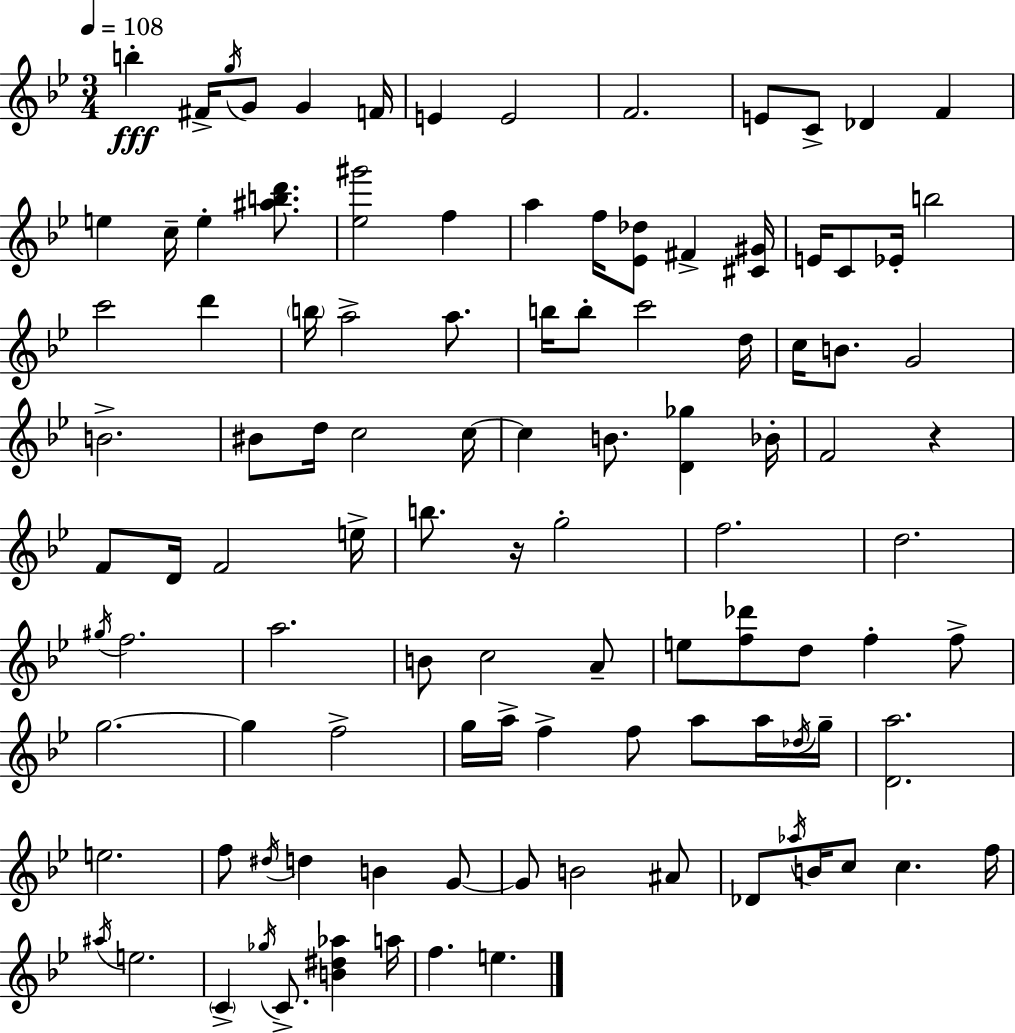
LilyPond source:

{
  \clef treble
  \numericTimeSignature
  \time 3/4
  \key g \minor
  \tempo 4 = 108
  b''4-.\fff fis'16-> \acciaccatura { g''16 } g'8 g'4 f'16 | e'4 e'2 | f'2. | e'8 c'8-> des'4 f'4 | \break e''4 c''16-- e''4-. <ais'' b'' d'''>8. | <ees'' gis'''>2 f''4 | a''4 f''16 <ees' des''>8 fis'4-> <cis' gis'>16 | e'16 c'8 ees'16-. b''2 | \break c'''2 d'''4 | \parenthesize b''16 a''2-> a''8. | b''16 b''8-. c'''2 d''16 | c''16 b'8. g'2 | \break b'2.-> | bis'8 d''16 c''2 c''16~ | c''4 b'8. <d' ges''>4 bes'16-. | f'2 r4 | \break f'8 d'16 f'2 e''16-> | b''8. r16 g''2-. | f''2. | d''2. | \break \acciaccatura { gis''16 } f''2. | a''2. | b'8 c''2 a'8-- | e''8 <f'' des'''>8 d''8 f''4-. f''8-> | \break g''2.~ | g''4 f''2-> | g''16 a''16-> f''4-> f''8 a''8 a''16 \acciaccatura { des''16 } g''16-- | <d' a''>2. | \break e''2. | f''8 \acciaccatura { dis''16 } d''4 b'4 g'8~ | g'8 b'2 ais'8 | des'8 \acciaccatura { aes''16 } b'16 c''8 c''4. f''16 | \break \acciaccatura { ais''16 } e''2. | \parenthesize c'4-> \acciaccatura { ges''16 } c'8.-> <b' dis'' aes''>4 a''16 | f''4. e''4. | \bar "|."
}